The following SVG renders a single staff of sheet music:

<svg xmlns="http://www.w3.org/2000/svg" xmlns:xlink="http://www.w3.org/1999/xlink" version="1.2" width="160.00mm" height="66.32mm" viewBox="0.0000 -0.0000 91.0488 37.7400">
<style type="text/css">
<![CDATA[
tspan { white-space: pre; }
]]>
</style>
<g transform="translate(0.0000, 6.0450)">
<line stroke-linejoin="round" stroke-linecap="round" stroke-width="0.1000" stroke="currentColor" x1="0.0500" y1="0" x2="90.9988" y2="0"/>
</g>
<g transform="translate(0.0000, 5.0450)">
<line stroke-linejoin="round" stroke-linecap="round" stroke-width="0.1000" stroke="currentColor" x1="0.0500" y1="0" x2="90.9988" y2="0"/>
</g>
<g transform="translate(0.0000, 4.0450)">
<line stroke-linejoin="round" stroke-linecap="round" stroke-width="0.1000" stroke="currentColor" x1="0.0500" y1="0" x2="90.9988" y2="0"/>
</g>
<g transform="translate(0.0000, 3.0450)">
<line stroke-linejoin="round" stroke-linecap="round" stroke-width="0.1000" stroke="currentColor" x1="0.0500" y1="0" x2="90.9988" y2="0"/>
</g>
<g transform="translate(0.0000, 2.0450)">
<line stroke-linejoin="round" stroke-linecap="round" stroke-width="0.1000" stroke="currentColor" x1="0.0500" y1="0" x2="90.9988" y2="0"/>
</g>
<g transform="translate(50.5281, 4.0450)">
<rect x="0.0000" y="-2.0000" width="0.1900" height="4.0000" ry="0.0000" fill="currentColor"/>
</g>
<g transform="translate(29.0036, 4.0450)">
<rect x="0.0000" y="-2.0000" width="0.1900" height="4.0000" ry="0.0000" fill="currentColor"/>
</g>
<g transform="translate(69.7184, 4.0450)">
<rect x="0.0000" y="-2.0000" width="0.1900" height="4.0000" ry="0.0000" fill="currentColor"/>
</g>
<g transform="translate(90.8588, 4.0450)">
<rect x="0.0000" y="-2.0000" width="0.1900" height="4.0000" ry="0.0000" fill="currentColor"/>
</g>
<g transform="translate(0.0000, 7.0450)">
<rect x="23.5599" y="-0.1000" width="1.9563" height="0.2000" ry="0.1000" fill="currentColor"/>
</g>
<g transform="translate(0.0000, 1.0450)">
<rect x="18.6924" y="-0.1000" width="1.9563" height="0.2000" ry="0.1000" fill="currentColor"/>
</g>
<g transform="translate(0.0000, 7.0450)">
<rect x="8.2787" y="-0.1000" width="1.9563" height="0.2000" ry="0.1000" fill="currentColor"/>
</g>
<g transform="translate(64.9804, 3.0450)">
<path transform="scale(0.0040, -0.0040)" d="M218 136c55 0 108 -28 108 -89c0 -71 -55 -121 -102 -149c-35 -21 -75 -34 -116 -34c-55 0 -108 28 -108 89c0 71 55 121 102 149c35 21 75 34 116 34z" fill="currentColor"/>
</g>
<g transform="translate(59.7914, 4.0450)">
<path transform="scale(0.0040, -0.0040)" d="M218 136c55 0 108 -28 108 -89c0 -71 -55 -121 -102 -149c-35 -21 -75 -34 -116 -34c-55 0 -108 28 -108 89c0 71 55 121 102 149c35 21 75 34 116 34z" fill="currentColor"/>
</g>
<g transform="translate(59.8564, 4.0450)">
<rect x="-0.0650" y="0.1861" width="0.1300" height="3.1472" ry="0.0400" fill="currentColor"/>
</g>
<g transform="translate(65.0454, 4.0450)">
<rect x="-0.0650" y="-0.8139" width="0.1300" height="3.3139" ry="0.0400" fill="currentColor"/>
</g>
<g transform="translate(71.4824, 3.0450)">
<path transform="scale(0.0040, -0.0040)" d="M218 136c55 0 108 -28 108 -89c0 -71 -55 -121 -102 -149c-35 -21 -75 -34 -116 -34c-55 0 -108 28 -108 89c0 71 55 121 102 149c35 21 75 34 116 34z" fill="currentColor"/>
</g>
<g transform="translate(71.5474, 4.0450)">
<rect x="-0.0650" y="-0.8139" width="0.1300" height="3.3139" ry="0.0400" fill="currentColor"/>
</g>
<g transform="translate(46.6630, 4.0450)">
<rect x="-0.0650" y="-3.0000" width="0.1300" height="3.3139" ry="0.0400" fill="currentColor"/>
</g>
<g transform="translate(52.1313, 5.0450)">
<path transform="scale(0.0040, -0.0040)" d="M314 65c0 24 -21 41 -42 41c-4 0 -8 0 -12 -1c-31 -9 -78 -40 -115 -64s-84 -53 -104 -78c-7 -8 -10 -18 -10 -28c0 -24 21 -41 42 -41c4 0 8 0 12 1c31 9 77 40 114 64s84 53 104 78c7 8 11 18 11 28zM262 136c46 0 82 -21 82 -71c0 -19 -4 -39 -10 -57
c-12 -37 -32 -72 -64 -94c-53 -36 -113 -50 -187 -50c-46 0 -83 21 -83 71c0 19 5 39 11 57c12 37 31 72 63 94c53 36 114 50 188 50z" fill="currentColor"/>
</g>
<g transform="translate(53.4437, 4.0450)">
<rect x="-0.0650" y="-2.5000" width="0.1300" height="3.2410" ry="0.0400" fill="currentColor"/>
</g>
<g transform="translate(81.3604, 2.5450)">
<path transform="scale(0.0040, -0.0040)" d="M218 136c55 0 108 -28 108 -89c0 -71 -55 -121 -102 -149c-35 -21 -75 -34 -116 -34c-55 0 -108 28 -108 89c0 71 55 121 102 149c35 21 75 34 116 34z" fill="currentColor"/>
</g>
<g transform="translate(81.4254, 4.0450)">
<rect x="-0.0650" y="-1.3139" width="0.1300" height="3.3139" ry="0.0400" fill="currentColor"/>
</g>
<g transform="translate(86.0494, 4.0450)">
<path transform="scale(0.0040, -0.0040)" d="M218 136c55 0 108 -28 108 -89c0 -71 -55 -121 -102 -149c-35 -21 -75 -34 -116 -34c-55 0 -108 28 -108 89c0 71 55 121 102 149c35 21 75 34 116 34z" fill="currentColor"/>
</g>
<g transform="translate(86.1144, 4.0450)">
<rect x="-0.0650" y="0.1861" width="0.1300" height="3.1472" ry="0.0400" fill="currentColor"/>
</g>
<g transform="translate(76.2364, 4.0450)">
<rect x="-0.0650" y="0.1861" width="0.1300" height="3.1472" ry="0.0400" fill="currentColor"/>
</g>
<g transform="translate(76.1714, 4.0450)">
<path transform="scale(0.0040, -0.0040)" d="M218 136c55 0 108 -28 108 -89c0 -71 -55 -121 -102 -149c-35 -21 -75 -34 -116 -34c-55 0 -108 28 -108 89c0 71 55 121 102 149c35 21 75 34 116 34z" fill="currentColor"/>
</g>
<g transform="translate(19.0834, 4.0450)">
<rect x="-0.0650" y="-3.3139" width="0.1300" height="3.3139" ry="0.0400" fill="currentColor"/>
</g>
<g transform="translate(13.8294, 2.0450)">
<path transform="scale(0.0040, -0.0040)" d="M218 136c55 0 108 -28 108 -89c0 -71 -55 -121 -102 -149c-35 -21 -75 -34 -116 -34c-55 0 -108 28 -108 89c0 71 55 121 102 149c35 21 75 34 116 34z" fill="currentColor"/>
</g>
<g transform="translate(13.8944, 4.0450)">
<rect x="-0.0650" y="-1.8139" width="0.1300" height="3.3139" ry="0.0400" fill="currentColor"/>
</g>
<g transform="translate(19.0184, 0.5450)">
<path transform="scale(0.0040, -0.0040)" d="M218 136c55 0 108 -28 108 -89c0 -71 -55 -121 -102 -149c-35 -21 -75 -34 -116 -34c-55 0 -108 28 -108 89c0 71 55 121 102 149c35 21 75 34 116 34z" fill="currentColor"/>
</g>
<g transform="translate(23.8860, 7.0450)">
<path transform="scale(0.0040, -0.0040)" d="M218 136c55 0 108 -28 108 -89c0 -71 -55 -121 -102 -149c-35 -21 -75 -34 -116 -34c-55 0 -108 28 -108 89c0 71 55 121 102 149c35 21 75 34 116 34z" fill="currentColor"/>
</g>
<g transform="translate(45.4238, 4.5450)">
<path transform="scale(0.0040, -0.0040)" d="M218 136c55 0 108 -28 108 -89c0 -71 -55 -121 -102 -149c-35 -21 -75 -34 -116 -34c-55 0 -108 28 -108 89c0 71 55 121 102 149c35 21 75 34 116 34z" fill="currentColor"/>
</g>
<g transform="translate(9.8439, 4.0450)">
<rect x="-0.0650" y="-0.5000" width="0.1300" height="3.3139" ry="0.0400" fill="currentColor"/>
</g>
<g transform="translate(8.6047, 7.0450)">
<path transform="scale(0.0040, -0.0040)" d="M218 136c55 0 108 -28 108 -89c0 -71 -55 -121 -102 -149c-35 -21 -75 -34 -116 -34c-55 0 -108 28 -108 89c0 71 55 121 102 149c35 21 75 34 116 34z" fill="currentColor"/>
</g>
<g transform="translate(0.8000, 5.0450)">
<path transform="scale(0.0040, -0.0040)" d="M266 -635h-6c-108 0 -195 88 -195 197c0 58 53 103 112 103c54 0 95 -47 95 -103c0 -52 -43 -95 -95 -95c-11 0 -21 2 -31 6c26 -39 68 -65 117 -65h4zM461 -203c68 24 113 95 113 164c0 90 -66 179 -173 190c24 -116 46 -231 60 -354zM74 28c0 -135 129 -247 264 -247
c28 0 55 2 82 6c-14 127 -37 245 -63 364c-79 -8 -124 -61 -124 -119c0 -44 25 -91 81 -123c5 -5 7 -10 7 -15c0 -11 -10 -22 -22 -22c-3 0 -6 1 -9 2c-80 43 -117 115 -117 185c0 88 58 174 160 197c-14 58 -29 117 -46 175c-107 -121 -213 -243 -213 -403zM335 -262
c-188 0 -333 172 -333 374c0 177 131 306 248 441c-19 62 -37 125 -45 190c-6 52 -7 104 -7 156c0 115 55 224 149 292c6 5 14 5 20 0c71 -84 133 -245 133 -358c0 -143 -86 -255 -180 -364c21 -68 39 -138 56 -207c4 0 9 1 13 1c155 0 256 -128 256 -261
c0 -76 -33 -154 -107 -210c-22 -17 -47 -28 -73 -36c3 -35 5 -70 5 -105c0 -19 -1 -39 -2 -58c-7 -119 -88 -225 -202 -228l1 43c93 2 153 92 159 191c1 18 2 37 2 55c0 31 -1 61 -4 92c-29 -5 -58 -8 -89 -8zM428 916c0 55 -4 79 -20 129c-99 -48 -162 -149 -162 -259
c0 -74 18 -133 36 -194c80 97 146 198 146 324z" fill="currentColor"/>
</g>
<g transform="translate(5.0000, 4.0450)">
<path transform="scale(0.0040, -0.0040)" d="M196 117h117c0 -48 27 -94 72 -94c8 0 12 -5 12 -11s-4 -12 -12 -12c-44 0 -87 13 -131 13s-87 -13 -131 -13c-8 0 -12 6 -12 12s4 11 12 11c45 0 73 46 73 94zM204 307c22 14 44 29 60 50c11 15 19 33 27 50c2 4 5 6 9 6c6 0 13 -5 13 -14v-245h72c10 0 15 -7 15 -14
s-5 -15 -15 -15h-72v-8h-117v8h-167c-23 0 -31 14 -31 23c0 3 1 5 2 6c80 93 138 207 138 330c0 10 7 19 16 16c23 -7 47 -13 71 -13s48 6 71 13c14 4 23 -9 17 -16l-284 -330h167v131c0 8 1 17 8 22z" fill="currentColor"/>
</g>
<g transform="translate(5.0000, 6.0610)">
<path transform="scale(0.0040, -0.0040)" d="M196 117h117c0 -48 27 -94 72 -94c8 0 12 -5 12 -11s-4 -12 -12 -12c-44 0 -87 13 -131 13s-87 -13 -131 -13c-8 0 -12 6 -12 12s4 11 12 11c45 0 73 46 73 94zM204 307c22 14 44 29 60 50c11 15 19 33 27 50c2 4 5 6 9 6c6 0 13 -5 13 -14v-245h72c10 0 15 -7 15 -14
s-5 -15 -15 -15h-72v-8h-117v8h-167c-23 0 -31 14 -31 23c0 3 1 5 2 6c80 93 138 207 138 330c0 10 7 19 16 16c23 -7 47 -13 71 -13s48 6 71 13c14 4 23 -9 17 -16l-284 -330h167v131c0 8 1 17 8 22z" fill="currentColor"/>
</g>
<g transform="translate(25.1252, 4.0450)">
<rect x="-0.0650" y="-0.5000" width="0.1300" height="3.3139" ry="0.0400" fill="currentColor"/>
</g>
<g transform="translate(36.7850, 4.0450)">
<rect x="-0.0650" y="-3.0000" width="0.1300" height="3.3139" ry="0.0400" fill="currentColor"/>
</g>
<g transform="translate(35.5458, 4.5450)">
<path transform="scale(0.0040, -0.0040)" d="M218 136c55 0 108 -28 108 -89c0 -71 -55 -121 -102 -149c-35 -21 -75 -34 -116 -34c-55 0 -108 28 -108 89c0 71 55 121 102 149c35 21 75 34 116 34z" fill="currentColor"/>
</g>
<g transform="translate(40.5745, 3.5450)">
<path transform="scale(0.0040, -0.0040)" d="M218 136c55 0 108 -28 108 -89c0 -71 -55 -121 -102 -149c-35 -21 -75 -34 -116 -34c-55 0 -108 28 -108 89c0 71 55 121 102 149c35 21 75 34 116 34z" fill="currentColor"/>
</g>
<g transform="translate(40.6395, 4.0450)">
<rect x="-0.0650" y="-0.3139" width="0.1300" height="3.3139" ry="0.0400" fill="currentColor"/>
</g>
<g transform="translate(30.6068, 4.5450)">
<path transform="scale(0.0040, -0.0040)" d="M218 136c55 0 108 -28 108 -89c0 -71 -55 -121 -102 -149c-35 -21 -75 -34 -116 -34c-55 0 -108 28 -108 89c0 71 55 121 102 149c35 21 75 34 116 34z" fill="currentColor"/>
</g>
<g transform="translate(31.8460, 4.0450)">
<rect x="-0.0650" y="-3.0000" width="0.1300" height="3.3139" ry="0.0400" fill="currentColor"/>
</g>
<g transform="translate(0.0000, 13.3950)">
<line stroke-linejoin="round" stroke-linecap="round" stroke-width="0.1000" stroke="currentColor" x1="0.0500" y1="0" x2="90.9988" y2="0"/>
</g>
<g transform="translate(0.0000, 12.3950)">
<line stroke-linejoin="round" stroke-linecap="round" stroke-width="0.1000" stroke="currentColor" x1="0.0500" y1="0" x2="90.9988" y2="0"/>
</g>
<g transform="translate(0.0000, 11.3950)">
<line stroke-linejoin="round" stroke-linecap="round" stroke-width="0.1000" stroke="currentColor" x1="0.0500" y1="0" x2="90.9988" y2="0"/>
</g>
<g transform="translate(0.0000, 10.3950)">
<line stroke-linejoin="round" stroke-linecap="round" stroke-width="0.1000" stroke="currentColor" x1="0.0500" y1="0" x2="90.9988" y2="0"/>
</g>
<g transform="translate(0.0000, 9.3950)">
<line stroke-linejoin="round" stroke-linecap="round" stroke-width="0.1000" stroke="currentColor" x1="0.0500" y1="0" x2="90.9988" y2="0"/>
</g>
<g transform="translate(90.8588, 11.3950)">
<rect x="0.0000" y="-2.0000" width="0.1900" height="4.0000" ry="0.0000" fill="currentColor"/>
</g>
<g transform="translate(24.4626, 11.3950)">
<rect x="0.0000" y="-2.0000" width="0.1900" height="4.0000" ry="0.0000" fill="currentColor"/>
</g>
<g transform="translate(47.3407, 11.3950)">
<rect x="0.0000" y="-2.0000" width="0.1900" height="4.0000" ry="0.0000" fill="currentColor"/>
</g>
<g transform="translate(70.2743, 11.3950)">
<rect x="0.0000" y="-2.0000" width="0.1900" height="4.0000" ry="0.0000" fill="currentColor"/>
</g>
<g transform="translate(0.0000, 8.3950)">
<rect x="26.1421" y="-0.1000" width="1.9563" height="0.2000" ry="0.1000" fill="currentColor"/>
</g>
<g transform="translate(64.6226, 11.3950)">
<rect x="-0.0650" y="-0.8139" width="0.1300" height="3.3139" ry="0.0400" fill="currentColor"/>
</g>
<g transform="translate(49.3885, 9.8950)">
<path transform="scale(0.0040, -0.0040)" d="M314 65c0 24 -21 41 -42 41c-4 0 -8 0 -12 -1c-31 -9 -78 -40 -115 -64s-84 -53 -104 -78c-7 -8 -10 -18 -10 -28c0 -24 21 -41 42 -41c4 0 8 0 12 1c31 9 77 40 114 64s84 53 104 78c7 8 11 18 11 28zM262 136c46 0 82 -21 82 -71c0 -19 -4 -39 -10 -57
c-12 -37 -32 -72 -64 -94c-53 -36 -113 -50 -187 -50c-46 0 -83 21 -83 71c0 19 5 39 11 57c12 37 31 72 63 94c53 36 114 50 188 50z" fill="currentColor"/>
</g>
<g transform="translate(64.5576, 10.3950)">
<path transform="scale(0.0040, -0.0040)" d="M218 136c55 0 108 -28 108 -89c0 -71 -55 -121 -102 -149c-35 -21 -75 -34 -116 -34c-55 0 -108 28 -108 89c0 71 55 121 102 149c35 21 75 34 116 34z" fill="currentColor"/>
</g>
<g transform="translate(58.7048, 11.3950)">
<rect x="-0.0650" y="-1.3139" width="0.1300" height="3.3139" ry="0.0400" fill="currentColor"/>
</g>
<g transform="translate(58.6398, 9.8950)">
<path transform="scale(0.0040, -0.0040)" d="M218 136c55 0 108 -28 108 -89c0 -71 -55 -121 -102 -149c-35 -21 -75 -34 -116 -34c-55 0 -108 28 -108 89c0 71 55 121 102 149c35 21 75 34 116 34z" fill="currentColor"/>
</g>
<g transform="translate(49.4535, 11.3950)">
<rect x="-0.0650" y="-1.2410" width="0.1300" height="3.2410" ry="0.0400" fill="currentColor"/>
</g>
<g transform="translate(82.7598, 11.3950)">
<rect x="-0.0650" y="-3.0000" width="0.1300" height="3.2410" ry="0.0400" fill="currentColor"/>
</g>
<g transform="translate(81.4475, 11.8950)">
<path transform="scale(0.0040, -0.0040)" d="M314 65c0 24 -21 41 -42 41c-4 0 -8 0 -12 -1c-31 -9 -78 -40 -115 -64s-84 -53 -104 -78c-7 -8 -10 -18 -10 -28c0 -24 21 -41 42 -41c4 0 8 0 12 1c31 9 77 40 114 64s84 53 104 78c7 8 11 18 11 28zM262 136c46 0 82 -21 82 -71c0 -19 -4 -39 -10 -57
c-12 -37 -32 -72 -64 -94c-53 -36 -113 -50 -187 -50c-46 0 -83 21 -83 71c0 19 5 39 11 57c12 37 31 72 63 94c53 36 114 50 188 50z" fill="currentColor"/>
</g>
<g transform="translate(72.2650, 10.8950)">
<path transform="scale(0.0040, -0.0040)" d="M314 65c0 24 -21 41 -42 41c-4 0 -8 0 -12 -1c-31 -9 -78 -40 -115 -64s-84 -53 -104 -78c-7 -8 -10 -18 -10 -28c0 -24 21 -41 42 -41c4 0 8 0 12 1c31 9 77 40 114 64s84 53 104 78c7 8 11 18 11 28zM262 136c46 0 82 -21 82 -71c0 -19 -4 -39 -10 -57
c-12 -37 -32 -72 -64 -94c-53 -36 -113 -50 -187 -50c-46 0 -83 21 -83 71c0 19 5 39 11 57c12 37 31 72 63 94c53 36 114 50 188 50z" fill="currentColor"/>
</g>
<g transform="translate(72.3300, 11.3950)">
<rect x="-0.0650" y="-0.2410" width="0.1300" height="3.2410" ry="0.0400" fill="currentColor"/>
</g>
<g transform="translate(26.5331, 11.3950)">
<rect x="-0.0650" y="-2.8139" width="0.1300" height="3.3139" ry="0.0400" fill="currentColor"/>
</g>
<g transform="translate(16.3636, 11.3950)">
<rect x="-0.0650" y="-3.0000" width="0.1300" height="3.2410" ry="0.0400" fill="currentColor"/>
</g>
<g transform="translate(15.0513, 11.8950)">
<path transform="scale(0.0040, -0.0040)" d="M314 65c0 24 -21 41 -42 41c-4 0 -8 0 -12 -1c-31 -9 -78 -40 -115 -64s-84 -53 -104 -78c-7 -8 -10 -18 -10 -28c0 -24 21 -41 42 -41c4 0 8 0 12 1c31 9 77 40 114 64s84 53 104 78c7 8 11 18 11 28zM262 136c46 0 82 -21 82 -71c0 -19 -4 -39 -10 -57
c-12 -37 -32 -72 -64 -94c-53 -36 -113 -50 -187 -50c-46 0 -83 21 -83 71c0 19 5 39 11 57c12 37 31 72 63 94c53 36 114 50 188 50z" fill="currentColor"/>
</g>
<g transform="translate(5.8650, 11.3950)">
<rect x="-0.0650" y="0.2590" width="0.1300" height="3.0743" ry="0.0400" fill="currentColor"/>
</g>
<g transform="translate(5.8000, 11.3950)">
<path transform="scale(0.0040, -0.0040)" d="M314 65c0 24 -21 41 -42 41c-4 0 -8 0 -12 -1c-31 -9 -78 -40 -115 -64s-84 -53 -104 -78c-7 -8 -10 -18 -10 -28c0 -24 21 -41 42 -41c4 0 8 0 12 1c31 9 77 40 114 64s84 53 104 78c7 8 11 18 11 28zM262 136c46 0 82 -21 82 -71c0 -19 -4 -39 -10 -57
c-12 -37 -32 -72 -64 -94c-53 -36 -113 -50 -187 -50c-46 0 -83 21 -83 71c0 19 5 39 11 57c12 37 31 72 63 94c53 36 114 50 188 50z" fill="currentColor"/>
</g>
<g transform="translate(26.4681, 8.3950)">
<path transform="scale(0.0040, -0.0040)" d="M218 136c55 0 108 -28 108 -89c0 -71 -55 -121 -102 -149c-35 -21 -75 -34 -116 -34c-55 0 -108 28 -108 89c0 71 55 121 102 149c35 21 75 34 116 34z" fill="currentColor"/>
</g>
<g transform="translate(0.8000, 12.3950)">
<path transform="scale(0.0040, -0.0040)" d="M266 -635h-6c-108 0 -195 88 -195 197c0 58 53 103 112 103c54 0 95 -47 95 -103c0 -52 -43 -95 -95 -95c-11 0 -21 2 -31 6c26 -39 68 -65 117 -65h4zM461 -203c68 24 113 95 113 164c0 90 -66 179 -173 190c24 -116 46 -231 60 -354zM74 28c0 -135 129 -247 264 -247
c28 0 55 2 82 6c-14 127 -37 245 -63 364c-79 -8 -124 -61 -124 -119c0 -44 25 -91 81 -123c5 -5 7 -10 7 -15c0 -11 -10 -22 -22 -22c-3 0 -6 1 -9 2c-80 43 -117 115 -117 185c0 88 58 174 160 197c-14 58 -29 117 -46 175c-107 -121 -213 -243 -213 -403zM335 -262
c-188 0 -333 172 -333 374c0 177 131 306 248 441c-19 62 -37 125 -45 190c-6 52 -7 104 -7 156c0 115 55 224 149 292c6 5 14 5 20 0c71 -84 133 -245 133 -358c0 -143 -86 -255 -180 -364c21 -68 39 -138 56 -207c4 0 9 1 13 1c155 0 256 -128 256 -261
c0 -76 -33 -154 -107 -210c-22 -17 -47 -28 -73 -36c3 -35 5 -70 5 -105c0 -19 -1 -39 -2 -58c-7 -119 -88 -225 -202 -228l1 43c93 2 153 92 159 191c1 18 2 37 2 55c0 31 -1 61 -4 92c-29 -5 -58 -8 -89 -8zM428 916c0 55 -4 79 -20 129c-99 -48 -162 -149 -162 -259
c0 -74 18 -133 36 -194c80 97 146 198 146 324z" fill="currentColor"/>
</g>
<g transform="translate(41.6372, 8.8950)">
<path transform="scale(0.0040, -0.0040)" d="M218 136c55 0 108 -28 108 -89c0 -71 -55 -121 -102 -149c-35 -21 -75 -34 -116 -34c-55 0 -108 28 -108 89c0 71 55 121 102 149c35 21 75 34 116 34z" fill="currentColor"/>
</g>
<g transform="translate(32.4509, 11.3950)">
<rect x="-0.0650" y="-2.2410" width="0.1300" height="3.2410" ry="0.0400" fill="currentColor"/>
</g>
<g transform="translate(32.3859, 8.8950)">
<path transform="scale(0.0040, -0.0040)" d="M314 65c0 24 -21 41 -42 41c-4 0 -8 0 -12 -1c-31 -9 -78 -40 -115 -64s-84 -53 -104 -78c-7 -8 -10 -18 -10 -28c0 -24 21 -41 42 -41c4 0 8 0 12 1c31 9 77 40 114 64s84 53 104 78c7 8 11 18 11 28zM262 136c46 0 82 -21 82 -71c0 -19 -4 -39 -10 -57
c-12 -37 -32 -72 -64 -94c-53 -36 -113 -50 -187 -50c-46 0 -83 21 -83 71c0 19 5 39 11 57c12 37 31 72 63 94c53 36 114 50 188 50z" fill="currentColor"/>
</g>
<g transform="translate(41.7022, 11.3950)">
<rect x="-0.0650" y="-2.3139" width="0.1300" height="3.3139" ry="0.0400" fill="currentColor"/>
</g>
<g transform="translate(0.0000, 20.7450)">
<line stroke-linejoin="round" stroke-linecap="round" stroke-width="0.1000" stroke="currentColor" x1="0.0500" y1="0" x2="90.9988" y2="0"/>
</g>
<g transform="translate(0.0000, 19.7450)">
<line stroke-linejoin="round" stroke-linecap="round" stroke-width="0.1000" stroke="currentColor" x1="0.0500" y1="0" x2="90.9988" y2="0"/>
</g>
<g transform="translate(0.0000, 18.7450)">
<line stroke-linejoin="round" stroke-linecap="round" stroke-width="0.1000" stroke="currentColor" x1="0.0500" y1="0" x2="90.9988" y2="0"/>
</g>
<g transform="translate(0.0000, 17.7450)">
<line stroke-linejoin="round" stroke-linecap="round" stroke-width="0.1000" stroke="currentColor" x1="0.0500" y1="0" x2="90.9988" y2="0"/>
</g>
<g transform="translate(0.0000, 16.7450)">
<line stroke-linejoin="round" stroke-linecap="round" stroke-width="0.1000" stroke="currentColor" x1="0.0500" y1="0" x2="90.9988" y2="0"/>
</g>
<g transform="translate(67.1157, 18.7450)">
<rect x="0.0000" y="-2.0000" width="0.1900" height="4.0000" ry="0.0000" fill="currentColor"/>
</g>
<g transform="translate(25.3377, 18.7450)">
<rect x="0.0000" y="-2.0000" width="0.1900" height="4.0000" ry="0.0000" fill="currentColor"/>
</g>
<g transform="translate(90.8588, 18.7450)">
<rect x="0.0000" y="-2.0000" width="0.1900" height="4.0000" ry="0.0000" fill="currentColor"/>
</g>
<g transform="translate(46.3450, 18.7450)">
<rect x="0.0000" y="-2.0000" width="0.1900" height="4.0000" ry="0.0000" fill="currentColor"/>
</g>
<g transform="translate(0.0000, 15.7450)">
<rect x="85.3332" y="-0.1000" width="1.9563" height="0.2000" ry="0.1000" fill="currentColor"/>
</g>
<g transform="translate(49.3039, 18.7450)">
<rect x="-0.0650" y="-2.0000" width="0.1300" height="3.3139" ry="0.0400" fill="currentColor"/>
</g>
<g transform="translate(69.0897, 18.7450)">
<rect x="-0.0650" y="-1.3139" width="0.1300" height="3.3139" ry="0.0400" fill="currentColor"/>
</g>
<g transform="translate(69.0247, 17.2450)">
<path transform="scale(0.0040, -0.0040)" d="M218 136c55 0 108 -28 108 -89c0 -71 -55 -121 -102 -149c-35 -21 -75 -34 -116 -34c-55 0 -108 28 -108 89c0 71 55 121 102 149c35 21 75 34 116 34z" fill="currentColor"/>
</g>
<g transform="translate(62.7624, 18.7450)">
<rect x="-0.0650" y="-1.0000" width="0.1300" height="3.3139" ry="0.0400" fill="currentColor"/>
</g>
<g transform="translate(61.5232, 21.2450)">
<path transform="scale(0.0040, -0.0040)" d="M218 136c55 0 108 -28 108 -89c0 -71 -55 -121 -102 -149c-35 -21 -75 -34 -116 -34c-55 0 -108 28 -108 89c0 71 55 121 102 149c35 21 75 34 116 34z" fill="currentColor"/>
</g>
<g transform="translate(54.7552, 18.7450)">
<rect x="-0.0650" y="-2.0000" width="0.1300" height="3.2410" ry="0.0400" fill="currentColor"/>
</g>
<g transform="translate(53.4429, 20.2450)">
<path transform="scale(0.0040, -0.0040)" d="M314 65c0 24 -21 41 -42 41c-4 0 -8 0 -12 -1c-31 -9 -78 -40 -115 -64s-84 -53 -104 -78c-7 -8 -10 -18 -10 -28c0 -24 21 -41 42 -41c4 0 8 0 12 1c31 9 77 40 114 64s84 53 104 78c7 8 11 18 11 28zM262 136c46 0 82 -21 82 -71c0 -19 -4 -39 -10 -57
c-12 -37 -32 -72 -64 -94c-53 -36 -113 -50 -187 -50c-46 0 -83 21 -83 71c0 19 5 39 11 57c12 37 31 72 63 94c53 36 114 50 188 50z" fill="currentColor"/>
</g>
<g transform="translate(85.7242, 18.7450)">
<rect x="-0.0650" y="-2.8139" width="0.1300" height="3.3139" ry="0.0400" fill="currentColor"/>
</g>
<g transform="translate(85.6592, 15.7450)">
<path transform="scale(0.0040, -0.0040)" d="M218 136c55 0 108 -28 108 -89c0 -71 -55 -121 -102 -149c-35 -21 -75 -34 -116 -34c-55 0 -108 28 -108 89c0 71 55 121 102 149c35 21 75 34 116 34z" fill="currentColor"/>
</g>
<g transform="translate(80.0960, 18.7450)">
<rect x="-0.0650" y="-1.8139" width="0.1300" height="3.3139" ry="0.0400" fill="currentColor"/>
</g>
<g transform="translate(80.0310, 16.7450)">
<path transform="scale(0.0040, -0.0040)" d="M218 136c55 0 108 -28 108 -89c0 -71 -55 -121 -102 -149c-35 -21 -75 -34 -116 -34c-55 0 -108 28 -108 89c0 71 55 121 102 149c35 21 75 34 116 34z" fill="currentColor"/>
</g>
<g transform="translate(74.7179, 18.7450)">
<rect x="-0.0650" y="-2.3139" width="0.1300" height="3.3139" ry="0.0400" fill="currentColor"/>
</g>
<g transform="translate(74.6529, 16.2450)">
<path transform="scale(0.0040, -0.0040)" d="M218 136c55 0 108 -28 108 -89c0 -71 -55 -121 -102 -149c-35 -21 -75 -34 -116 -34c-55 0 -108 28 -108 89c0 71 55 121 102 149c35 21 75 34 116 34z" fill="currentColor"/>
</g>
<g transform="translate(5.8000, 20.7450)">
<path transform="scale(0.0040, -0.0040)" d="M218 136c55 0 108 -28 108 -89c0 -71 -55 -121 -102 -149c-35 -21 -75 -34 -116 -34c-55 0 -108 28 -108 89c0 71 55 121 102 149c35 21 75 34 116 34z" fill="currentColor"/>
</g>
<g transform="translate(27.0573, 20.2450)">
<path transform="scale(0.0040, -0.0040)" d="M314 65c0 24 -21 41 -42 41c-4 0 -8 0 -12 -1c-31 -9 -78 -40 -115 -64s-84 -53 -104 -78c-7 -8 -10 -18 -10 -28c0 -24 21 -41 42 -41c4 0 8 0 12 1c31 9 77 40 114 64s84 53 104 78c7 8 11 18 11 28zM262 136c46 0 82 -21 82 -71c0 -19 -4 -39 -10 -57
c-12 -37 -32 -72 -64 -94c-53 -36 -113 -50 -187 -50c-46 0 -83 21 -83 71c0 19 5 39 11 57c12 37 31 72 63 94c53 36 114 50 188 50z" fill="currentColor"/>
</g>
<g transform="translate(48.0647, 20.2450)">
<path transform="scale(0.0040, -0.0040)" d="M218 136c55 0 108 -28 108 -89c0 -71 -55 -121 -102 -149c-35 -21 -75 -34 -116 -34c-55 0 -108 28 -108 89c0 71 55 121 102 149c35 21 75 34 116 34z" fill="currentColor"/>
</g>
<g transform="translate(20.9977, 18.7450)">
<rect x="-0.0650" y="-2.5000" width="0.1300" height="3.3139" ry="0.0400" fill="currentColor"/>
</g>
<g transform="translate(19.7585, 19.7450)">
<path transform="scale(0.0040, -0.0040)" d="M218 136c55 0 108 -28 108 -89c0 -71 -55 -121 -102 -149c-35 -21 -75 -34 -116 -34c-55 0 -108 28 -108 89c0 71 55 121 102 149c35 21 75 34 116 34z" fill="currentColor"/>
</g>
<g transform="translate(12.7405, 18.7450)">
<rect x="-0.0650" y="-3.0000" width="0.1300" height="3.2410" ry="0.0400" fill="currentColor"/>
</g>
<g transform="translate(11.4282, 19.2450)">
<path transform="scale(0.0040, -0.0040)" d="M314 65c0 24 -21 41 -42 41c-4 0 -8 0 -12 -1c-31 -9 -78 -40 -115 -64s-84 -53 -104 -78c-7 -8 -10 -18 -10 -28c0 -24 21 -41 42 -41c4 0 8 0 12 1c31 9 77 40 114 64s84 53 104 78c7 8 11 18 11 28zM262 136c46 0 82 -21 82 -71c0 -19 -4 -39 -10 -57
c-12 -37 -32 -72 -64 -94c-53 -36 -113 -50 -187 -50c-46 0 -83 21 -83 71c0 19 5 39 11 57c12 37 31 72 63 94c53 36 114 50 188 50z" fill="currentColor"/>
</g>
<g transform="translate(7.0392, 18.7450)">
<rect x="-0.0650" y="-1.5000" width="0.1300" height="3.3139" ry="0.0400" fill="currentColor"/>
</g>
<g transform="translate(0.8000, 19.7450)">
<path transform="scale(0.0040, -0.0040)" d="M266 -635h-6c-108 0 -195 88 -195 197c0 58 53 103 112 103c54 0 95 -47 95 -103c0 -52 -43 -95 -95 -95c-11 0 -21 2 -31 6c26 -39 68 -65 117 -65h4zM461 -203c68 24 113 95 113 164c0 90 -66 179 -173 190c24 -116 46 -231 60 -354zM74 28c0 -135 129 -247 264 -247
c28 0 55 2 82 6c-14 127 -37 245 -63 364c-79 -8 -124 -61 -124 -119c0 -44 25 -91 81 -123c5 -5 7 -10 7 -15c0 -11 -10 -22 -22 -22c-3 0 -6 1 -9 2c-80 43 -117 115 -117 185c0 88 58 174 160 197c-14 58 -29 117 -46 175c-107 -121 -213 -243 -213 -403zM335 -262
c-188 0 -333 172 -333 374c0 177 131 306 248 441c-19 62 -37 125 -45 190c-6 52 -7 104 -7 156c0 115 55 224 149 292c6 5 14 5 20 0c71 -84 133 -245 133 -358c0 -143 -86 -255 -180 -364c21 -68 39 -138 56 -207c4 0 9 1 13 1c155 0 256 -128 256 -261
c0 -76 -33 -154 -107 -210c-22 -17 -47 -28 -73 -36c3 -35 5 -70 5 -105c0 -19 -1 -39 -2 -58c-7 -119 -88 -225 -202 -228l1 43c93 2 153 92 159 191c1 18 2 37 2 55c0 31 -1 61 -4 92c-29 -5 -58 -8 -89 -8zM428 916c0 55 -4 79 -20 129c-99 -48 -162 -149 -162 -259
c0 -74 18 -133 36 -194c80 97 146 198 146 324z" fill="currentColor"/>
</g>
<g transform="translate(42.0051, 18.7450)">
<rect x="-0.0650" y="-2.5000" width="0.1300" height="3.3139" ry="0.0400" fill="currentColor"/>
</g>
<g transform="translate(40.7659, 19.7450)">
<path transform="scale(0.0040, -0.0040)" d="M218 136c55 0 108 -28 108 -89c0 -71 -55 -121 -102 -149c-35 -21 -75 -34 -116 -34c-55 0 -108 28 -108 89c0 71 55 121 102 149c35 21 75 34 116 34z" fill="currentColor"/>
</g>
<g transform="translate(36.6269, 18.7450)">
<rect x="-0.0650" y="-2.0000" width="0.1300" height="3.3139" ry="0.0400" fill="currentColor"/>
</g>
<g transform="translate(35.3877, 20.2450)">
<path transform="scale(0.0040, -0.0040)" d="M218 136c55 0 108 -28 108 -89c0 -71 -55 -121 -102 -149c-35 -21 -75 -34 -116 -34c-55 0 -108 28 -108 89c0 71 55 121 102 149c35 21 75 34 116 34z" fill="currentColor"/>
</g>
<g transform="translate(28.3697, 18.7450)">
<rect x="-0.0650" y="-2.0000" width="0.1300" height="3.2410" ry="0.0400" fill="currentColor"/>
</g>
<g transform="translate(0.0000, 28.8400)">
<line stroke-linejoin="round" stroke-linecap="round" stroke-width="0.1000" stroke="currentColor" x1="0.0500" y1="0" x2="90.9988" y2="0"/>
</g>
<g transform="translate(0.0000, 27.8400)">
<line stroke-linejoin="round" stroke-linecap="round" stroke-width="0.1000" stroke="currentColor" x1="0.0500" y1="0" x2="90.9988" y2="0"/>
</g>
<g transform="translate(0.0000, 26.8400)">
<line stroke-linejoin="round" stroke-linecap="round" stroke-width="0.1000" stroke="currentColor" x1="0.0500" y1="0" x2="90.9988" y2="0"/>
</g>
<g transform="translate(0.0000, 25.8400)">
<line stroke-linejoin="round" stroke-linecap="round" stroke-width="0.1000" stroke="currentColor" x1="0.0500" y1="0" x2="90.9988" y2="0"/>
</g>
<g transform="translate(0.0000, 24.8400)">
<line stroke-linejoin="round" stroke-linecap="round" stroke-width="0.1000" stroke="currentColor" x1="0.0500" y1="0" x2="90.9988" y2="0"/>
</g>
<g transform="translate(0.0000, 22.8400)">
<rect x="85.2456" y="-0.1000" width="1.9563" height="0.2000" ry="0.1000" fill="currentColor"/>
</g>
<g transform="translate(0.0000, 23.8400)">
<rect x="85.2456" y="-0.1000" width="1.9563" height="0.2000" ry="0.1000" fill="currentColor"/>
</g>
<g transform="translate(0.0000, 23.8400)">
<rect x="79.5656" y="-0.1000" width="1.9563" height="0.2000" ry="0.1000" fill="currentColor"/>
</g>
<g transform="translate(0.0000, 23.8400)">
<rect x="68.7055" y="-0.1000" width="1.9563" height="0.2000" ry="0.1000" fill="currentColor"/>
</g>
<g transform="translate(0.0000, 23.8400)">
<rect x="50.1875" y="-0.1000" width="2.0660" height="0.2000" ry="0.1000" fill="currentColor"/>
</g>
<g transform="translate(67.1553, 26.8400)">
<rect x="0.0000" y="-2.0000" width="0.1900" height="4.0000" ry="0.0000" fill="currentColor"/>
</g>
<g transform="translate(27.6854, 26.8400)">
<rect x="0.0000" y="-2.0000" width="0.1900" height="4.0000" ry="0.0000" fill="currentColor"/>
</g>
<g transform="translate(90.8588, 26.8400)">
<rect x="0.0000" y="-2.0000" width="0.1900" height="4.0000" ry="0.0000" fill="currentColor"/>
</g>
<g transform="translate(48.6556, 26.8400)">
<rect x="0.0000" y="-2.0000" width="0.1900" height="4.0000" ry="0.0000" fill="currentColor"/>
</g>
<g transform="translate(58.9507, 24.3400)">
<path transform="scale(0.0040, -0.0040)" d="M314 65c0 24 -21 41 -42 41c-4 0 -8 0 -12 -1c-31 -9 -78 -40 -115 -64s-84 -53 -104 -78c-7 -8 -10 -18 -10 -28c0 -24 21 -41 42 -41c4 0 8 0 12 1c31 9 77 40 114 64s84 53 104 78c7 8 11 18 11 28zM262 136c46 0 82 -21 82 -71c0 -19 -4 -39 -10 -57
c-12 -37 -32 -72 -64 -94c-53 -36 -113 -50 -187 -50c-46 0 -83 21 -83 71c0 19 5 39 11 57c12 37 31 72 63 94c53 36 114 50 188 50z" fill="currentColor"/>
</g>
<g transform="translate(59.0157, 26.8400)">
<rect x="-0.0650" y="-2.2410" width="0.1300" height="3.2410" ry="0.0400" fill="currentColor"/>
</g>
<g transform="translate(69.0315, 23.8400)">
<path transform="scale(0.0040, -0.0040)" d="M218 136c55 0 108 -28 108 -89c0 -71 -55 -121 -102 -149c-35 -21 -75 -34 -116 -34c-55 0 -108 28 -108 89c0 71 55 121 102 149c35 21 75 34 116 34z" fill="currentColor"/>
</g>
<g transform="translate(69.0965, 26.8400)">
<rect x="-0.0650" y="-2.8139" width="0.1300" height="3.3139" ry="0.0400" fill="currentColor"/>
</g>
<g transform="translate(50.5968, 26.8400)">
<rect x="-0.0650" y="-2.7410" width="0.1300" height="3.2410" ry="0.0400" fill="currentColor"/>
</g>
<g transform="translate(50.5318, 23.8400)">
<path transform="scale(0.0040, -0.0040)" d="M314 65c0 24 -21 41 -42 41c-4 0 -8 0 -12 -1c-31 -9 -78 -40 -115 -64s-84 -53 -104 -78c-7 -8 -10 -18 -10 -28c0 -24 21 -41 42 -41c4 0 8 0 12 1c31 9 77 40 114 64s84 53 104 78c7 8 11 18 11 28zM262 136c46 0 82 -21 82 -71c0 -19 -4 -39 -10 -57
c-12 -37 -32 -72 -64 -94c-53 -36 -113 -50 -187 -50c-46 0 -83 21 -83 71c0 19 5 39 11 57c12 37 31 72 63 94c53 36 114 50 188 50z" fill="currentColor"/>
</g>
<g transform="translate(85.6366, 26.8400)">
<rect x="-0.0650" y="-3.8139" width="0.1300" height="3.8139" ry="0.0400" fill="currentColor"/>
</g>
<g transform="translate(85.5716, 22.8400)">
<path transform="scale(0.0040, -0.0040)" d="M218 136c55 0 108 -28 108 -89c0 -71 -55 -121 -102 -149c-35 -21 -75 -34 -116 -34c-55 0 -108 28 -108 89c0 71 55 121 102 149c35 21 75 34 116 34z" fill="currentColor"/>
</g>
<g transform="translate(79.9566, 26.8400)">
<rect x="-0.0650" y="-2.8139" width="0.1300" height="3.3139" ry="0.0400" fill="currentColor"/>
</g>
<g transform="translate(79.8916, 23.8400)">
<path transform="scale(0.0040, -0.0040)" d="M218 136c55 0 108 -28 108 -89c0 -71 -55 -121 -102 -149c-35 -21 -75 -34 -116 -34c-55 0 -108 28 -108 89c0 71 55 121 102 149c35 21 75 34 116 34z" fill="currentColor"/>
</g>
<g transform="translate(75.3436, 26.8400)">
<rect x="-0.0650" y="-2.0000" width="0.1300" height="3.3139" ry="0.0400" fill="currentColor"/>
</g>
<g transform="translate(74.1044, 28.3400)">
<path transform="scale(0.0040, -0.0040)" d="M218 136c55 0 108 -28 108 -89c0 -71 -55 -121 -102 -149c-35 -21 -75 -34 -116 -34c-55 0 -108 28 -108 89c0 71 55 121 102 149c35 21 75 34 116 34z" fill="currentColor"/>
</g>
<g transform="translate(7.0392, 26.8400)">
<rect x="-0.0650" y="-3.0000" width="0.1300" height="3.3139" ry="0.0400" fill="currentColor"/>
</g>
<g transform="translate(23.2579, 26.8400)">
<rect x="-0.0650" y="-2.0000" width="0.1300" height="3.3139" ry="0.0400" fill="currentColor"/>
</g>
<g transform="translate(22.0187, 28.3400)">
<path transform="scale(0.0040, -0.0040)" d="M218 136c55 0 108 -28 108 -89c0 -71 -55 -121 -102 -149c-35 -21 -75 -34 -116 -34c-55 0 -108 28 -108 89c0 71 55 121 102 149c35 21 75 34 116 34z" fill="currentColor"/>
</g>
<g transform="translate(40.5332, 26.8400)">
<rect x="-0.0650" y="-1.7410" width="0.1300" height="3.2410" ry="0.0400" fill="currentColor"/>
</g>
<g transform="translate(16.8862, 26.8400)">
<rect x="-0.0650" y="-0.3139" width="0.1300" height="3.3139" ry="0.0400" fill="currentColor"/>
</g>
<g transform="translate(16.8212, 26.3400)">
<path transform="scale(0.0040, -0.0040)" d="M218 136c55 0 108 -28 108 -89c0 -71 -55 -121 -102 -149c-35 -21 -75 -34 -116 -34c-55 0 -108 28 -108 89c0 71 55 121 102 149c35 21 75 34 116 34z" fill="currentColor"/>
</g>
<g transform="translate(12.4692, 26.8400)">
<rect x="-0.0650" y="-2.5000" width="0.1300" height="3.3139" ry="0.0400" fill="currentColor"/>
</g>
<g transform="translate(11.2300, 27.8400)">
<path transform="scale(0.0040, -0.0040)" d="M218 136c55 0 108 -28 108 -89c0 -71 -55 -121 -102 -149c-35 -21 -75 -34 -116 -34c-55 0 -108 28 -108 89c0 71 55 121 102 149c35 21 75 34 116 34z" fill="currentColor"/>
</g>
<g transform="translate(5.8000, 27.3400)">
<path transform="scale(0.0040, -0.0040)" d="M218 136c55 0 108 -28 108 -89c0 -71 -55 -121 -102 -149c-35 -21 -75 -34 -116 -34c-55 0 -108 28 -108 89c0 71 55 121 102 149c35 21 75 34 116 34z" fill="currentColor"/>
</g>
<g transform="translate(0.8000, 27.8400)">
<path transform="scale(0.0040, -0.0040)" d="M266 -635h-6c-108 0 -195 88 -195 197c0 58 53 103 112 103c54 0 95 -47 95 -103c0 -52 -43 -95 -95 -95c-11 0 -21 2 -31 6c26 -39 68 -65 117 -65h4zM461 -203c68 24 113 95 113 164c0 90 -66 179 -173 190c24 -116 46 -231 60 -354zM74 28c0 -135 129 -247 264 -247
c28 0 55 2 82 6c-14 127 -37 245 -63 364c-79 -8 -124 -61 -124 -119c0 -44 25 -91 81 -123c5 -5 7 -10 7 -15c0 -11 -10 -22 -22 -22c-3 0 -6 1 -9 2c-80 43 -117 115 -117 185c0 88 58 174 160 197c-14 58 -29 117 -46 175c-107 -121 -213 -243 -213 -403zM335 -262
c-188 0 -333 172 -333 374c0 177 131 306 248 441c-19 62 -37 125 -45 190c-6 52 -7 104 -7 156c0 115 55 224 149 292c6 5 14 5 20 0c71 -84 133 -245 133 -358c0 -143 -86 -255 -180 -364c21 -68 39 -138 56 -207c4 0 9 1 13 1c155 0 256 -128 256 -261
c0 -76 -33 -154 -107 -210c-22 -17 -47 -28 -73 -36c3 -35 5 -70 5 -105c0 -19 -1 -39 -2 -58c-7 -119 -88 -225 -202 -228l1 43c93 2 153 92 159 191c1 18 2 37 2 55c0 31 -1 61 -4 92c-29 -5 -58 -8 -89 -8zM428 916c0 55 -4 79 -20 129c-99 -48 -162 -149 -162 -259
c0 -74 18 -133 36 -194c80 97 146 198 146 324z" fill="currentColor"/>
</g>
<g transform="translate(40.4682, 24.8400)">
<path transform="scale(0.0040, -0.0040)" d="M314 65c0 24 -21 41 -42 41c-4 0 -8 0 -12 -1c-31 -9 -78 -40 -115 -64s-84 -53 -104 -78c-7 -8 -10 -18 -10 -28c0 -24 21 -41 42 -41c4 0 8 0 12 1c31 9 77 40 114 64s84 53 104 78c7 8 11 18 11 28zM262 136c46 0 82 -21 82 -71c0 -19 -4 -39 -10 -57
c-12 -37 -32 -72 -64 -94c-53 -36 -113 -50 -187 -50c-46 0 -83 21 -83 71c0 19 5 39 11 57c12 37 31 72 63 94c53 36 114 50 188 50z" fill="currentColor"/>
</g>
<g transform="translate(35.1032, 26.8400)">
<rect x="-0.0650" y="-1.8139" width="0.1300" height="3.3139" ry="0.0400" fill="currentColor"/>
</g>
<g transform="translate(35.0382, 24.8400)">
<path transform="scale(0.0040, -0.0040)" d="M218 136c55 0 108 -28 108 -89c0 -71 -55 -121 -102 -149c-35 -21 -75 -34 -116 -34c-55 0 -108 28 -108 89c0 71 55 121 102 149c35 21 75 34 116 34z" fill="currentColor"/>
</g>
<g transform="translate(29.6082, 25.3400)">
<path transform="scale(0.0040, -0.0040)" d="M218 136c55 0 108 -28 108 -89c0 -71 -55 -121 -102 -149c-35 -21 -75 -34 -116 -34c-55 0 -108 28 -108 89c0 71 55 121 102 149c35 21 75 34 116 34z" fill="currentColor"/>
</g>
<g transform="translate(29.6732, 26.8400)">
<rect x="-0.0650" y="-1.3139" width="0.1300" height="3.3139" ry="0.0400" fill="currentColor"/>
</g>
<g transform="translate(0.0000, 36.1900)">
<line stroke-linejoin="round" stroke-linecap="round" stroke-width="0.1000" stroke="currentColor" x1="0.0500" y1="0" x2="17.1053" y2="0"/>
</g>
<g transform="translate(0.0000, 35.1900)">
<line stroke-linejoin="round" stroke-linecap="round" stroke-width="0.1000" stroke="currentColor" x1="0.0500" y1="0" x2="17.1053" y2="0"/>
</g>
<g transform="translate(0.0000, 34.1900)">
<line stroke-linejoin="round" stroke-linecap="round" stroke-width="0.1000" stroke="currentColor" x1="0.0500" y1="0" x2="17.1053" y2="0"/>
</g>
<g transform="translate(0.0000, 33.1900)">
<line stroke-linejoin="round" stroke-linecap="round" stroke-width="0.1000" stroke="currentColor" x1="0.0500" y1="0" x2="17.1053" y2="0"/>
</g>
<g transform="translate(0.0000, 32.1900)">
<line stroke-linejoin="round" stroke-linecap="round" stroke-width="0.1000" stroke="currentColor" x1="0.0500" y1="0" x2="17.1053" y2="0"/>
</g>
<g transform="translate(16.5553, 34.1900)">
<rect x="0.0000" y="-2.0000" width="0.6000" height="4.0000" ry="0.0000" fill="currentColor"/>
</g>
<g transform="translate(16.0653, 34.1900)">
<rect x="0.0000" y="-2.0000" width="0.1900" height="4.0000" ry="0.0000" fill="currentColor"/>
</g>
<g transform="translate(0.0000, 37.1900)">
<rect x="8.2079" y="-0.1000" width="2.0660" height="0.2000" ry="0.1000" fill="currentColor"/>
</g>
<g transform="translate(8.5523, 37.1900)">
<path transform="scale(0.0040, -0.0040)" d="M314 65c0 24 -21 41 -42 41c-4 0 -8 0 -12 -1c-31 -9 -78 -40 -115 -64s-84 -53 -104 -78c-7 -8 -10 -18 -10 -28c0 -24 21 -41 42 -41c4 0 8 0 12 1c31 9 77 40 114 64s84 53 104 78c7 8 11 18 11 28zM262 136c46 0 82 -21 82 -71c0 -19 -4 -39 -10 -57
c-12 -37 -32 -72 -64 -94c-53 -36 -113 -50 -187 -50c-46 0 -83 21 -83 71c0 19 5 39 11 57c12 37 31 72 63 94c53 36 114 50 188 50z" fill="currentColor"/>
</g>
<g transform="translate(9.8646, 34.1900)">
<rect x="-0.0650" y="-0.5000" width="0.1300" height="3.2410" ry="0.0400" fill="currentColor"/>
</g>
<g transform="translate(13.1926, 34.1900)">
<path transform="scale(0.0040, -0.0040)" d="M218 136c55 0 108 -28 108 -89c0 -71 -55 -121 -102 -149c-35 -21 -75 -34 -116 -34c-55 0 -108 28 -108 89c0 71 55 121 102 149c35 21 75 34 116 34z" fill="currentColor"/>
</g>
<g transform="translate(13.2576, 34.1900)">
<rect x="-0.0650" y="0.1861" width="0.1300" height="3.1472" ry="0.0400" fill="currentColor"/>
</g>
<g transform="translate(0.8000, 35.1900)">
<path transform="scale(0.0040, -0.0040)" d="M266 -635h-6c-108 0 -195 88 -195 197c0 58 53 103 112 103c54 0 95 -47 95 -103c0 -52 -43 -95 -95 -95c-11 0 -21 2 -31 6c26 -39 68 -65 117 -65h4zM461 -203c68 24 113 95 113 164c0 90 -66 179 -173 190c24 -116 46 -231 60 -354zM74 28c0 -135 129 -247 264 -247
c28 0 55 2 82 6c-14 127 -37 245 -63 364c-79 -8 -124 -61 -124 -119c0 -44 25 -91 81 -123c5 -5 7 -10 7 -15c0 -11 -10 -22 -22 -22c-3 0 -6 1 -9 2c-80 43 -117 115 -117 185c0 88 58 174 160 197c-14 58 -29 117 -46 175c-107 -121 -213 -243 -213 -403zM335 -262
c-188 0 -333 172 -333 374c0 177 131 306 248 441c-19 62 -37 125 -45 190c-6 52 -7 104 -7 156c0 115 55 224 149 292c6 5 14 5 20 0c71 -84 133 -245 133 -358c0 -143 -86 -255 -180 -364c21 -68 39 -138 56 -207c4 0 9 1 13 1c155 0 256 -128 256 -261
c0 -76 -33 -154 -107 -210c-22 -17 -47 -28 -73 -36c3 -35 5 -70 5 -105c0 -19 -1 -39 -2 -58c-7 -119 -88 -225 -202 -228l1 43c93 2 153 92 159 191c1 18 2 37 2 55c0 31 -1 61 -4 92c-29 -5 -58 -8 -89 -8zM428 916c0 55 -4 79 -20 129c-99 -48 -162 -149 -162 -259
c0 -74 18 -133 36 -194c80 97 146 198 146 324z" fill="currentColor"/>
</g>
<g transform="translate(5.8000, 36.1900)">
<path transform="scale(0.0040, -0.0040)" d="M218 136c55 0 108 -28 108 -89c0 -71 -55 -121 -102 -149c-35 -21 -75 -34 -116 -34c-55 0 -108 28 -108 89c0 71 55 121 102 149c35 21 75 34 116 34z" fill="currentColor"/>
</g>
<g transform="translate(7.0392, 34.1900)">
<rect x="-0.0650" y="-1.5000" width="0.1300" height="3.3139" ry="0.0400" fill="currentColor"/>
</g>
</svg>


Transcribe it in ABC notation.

X:1
T:
M:4/4
L:1/8
K:C
C2 f2 b2 C2 | A2 A2 c2 A2 | G4 B2 d2 | d2 B2 e2 B2 |
B4 A4 | a2 g4 g2 | e4 e2 d2 | c4 A4 |
E2 A4 G2 | F4 F2 G2 | F2 F4 D2 | e2 g2 f2 a2 |
A2 G2 c2 F2 | e2 f2 f4 | a4 g4 | a2 F2 a2 c'2 |
E2 C4 B2 |]